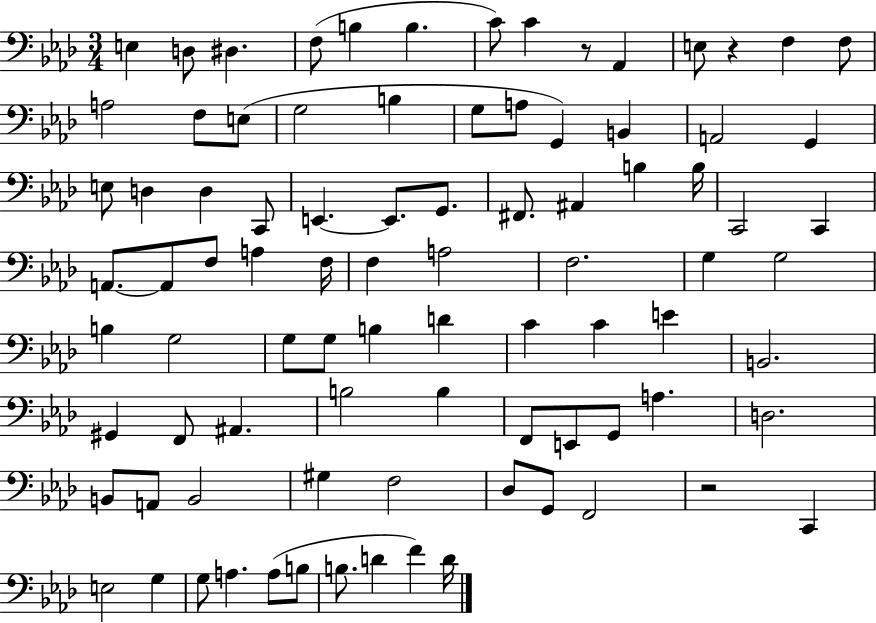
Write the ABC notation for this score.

X:1
T:
M:3/4
L:1/8
K:Ab clef=bass
=E,2 =D, ^D,3 | (F, =B,2 =B,3 | C) C2 z A,,2 | =E, z2 F,2 F, |
=A,4 F, (=E, | G,4 =B,2 | G, =A, G,,2) =B,,2 | =A,,4 G,,2 |
=E, =D,2 =D,2 C,, | =E,,3- =E,,3/2 G,,3/2 | ^F,,3/2 ^A,,2 =B,2 =B,/2 | C,,4 C,,2 |
=A,,3/2- =A,, F, =A,2 F,/2 | F,2 =A,4 | F,6 | G,2 G,4 |
=B,2 G,4 | G, G, =B,2 =D2 | C2 C2 =E2 | =B,,6 |
^G,,2 F,, ^A,,3 | =B,4 =B,2 | F,, =E,, G,, =A,3 | =D,6 |
=B,, =A,, =B,,4 | ^G,2 F,4 | D, G,, F,,4 | z4 C,,2 |
=E,4 G,2 | G, =A,3 (=A, =B, | =B,3/2 =D2 F2) =D/2 |]